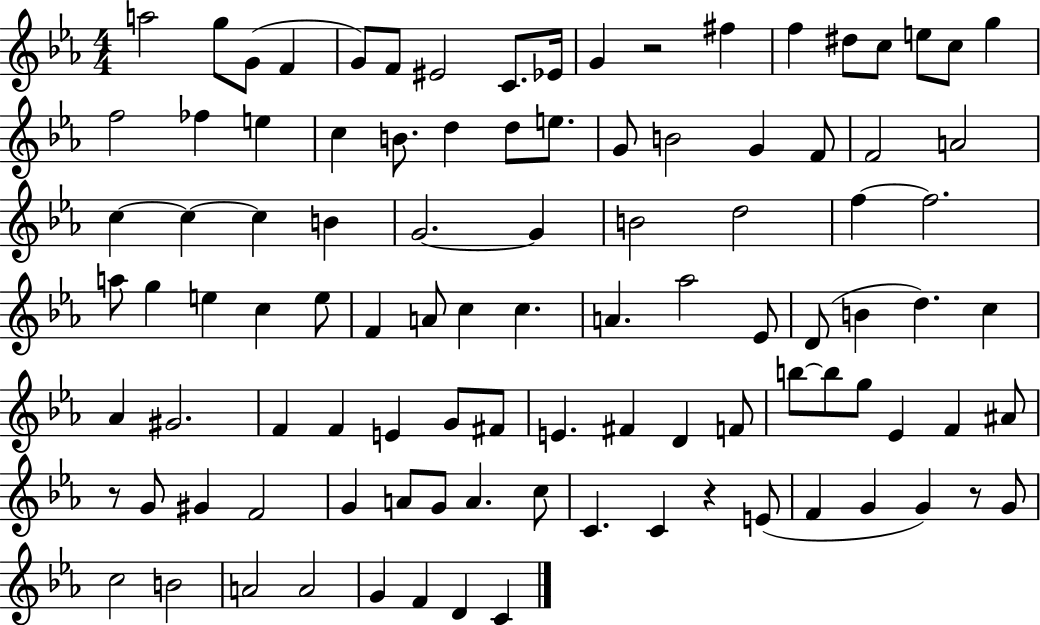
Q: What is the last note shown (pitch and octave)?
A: C4